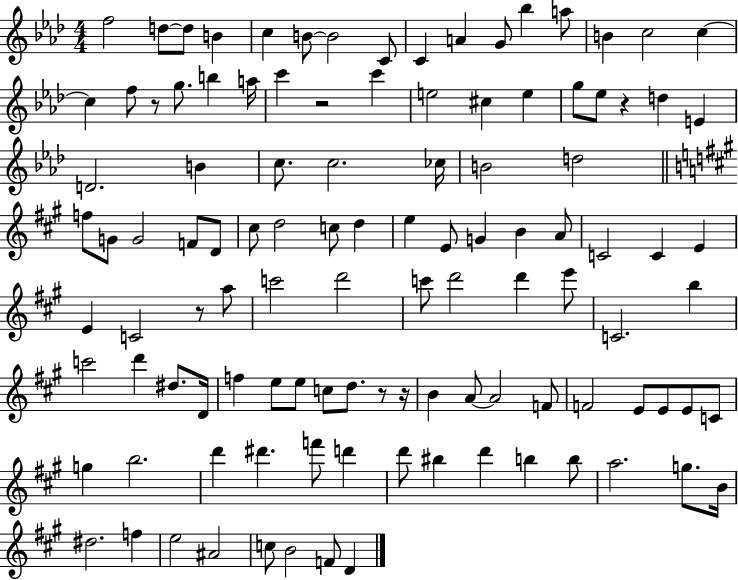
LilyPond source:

{
  \clef treble
  \numericTimeSignature
  \time 4/4
  \key aes \major
  f''2 d''8~ d''8 b'4 | c''4 b'8~ b'2 c'8 | c'4 a'4 g'8 bes''4 a''8 | b'4 c''2 c''4~ | \break c''4 f''8 r8 g''8. b''4 a''16 | c'''4 r2 c'''4 | e''2 cis''4 e''4 | g''8 ees''8 r4 d''4 e'4 | \break d'2. b'4 | c''8. c''2. ces''16 | b'2 d''2 | \bar "||" \break \key a \major f''8 g'8 g'2 f'8 d'8 | cis''8 d''2 c''8 d''4 | e''4 e'8 g'4 b'4 a'8 | c'2 c'4 e'4 | \break e'4 c'2 r8 a''8 | c'''2 d'''2 | c'''8 d'''2 d'''4 e'''8 | c'2. b''4 | \break c'''2 d'''4 dis''8. d'16 | f''4 e''8 e''8 c''8 d''8. r8 r16 | b'4 a'8~ a'2 f'8 | f'2 e'8 e'8 e'8 c'8 | \break g''4 b''2. | d'''4 dis'''4. f'''8 d'''4 | d'''8 bis''4 d'''4 b''4 b''8 | a''2. g''8. b'16 | \break dis''2. f''4 | e''2 ais'2 | c''8 b'2 f'8 d'4 | \bar "|."
}